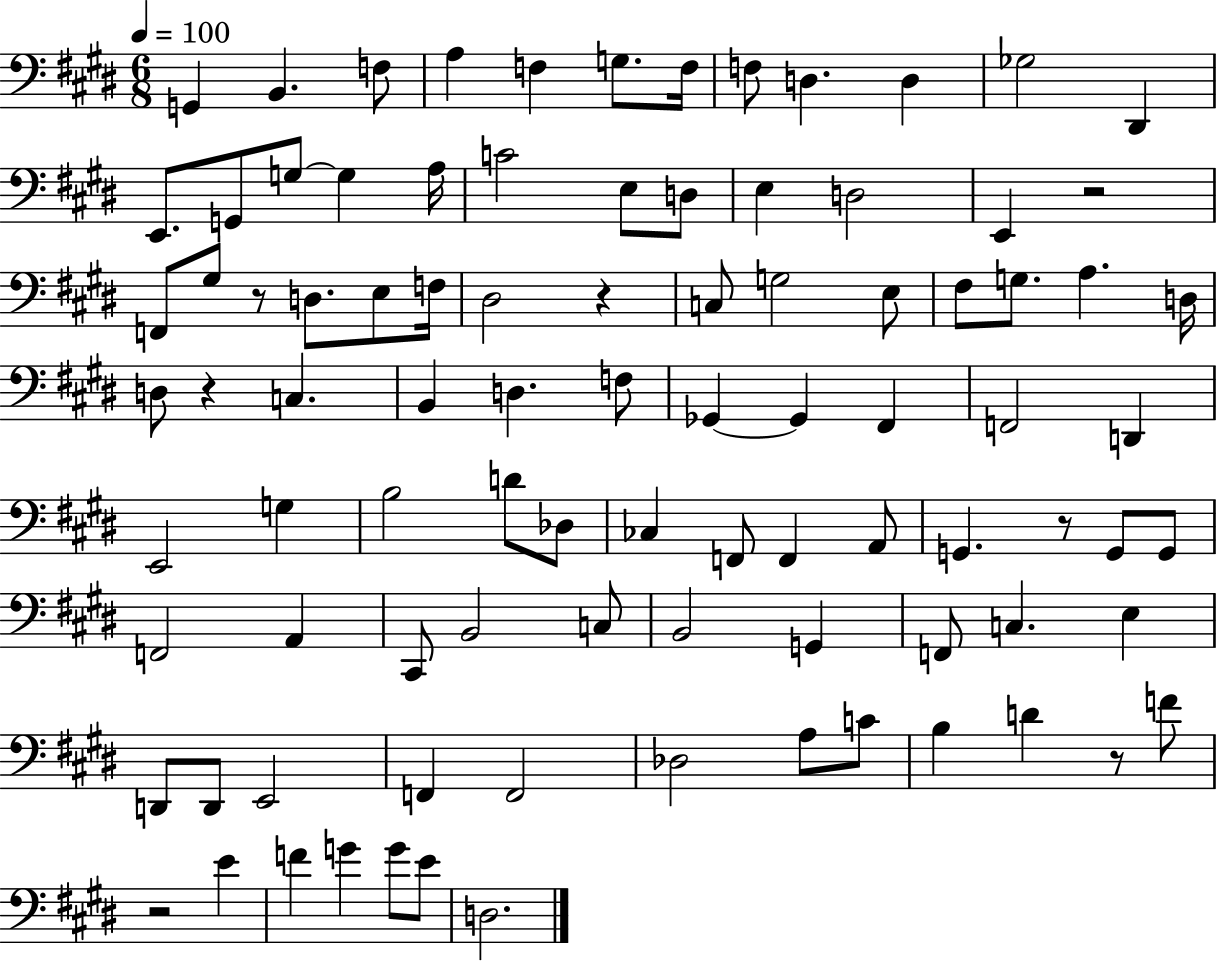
G2/q B2/q. F3/e A3/q F3/q G3/e. F3/s F3/e D3/q. D3/q Gb3/h D#2/q E2/e. G2/e G3/e G3/q A3/s C4/h E3/e D3/e E3/q D3/h E2/q R/h F2/e G#3/e R/e D3/e. E3/e F3/s D#3/h R/q C3/e G3/h E3/e F#3/e G3/e. A3/q. D3/s D3/e R/q C3/q. B2/q D3/q. F3/e Gb2/q Gb2/q F#2/q F2/h D2/q E2/h G3/q B3/h D4/e Db3/e Cb3/q F2/e F2/q A2/e G2/q. R/e G2/e G2/e F2/h A2/q C#2/e B2/h C3/e B2/h G2/q F2/e C3/q. E3/q D2/e D2/e E2/h F2/q F2/h Db3/h A3/e C4/e B3/q D4/q R/e F4/e R/h E4/q F4/q G4/q G4/e E4/e D3/h.